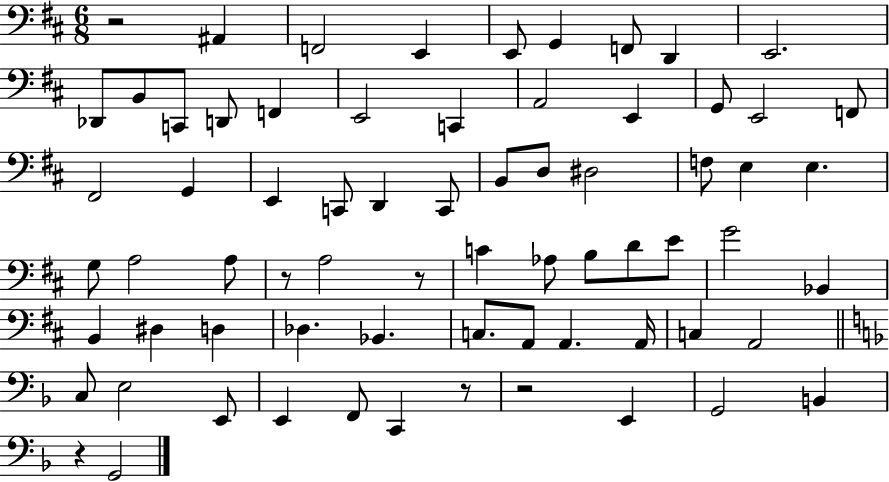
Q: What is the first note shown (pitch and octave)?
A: A#2